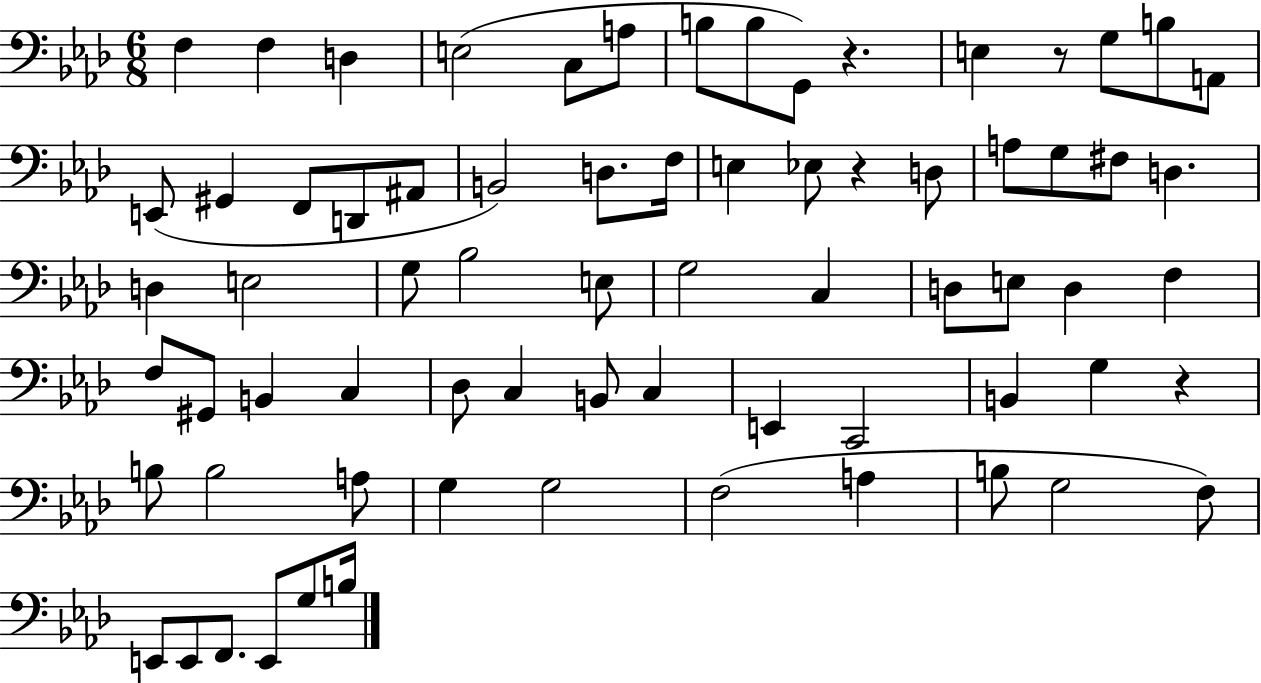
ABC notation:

X:1
T:
M:6/8
L:1/8
K:Ab clef=bass
F,2 F,2 =D,2 | (=E,4 C, =A, | =B, =B, G,,) z3 | =E,2 z G, =B, =A,, |
(=E,, ^G,,2 F,, =D,, ^A,, | =B,,4) =D,3/2 F,/2 | =E,2 _E, z2 =D, | =A, G, ^F, =D,3 |
=D,2 =E,4 | G, B,4 =E, | G,4 C,2 | =D, =E, =D,2 F,2 |
F, ^G,, =B,,2 C,2 | D, C,2 =B,, C,2 | =E,,2 C,,4 | =B,,2 G,2 z2 |
=B, =B,4 =A, | G,2 G,4 | (F,4 =A,2 | =B, G,4 F,) |
=E,, =E,, F,,3/2 =E,, G, =B,/2 |]